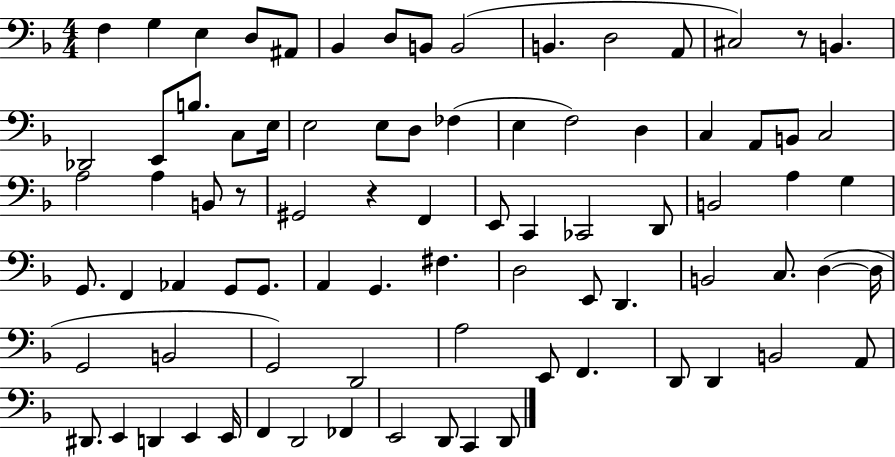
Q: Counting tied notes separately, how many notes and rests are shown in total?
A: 83